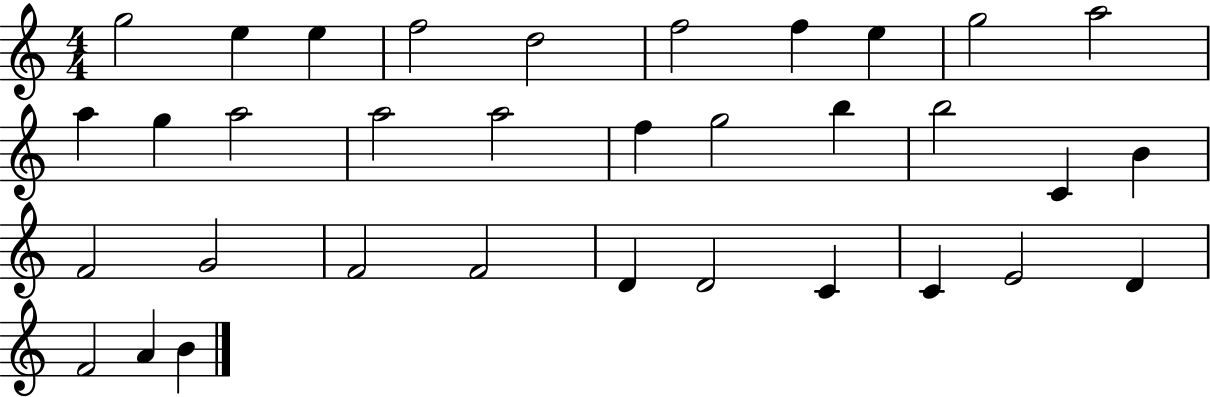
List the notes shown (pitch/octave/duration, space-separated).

G5/h E5/q E5/q F5/h D5/h F5/h F5/q E5/q G5/h A5/h A5/q G5/q A5/h A5/h A5/h F5/q G5/h B5/q B5/h C4/q B4/q F4/h G4/h F4/h F4/h D4/q D4/h C4/q C4/q E4/h D4/q F4/h A4/q B4/q